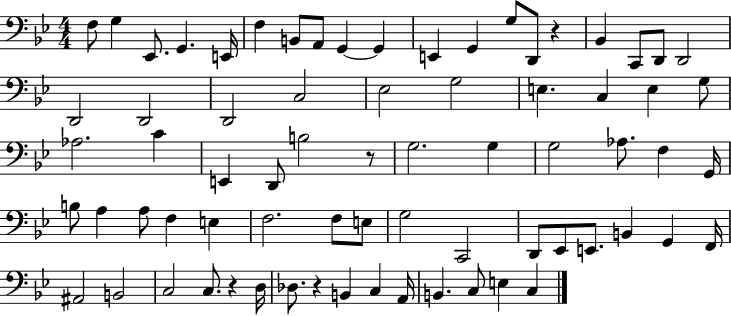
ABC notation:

X:1
T:
M:4/4
L:1/8
K:Bb clef=bass
F, G,2 E,,3/2 G,,3 =E,,/2 | F,2 =B,, A,, G,,2- G,,2 | =E,,2 G,,2 G, D,, z2 | B,,2 C,, D,, D,,4 |
D,,4 D,,4 | D,,4 C,4 | E,4 G,4 | =E,3 C,2 =E,2 G, |
_A,6 C2 | =E,,2 D,, =B,4 z | G,6 G,2 | G,4 _A,3/2 F,2 G,,/2 |
=B, A,2 A, F,2 =E,2 | F,6 F, =E, | G,4 C,,4 | D,, E,, =E,,3/2 =B,,2 G,,2 F,,/2 |
^A,,4 =B,,4 | C,4 C,3/2 z2 D,/2 | _D,3/2 z2 =B,,2 C,2 A,,/2 | =B,,3 C, =E,2 C,2 |]